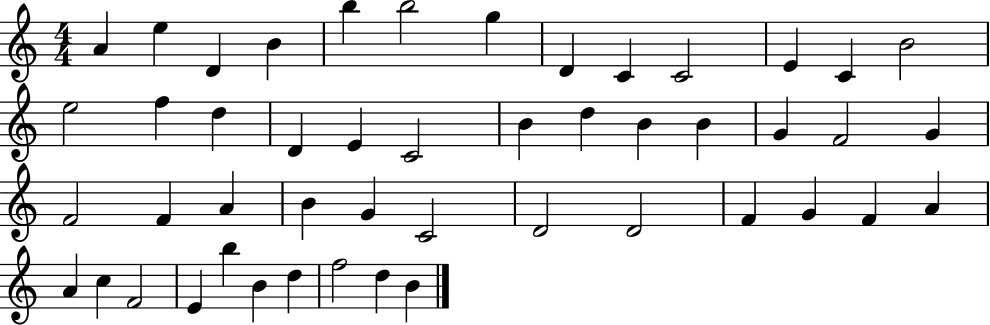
{
  \clef treble
  \numericTimeSignature
  \time 4/4
  \key c \major
  a'4 e''4 d'4 b'4 | b''4 b''2 g''4 | d'4 c'4 c'2 | e'4 c'4 b'2 | \break e''2 f''4 d''4 | d'4 e'4 c'2 | b'4 d''4 b'4 b'4 | g'4 f'2 g'4 | \break f'2 f'4 a'4 | b'4 g'4 c'2 | d'2 d'2 | f'4 g'4 f'4 a'4 | \break a'4 c''4 f'2 | e'4 b''4 b'4 d''4 | f''2 d''4 b'4 | \bar "|."
}